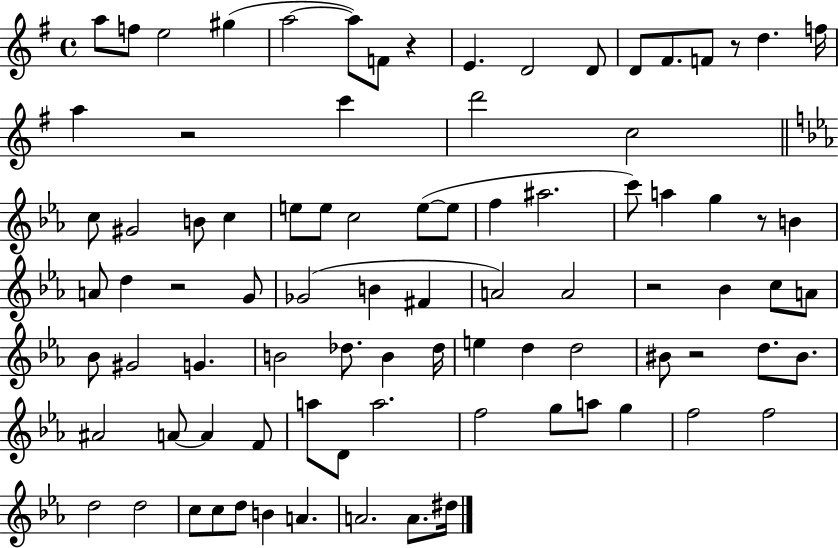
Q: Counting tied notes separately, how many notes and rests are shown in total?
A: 88